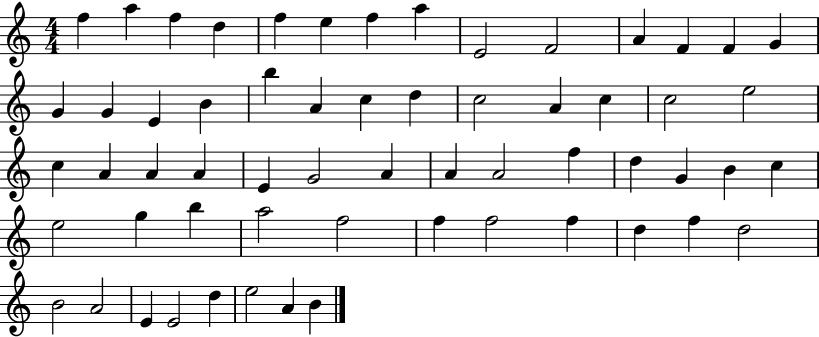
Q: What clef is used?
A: treble